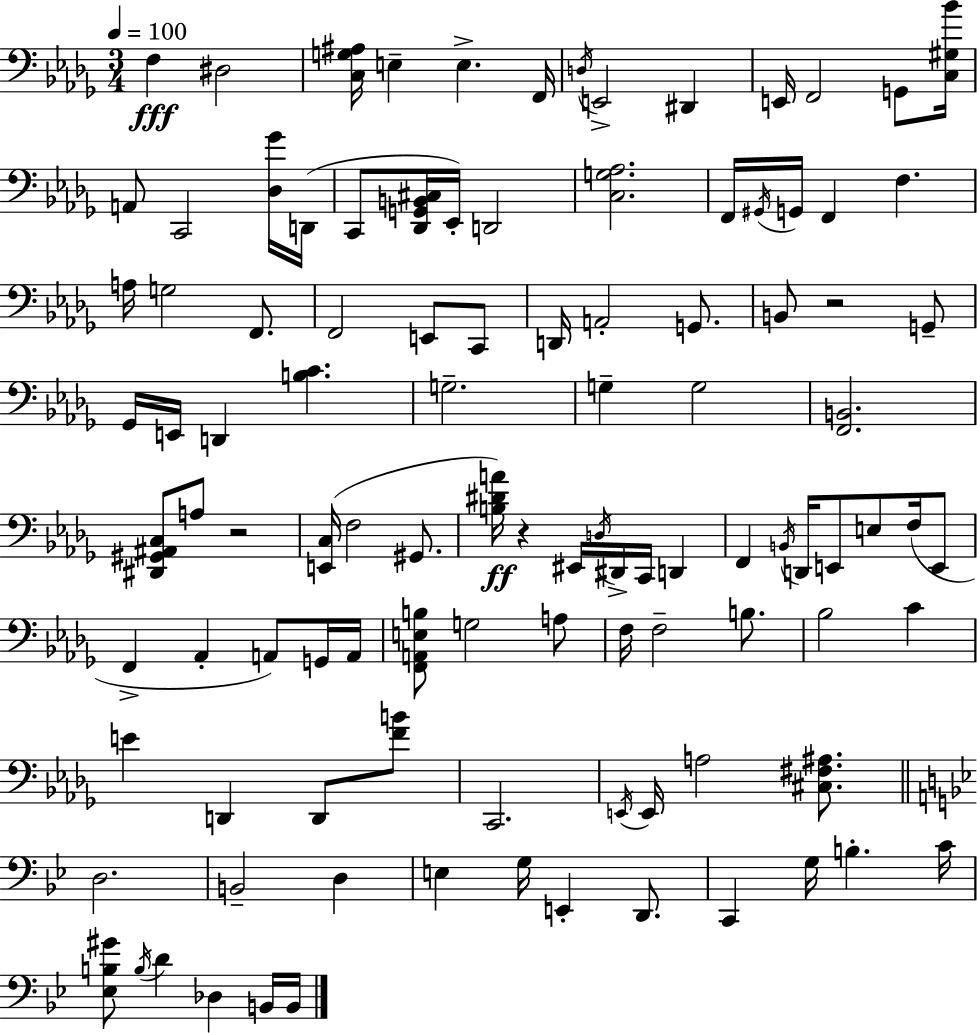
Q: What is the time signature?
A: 3/4